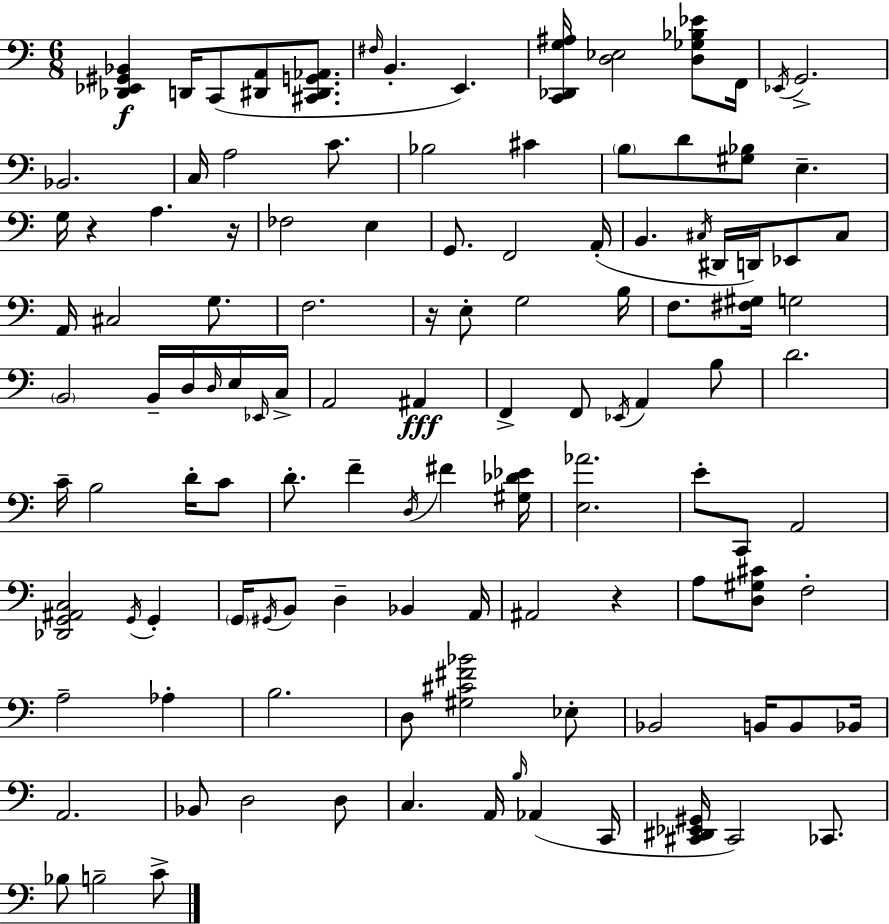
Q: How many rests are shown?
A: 4